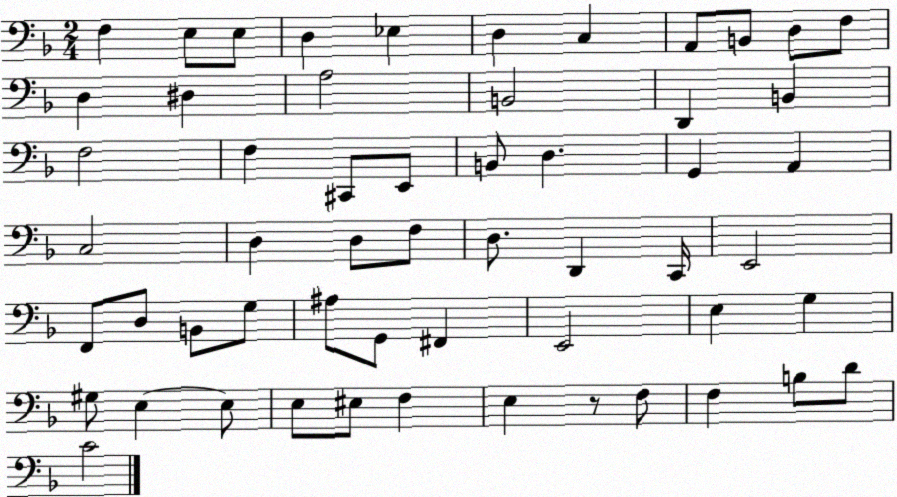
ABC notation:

X:1
T:
M:2/4
L:1/8
K:F clef=bass
F,2 E, E, | D,2 _E,2 | D,2 C,2 | A,, =B,, D, F, |
D,2 ^D,2 | A,4 | =B,,4 | D,,2 =B,,2 |
F,4 | F,2 ^C,, E,, | =B,, D,3 | G,,2 A,,2 |
C,4 | D,2 D, F, | D,3/2 D,,2 C,,/2 | E,,4 |
F,, D, =B,, G, | ^A, G,, ^F,,2 | E,,4 | E,2 G,2 |
^G, E,2- E, | E, ^E, F,2 | E,2 z F, | F,2 =B, D |
C4 |]